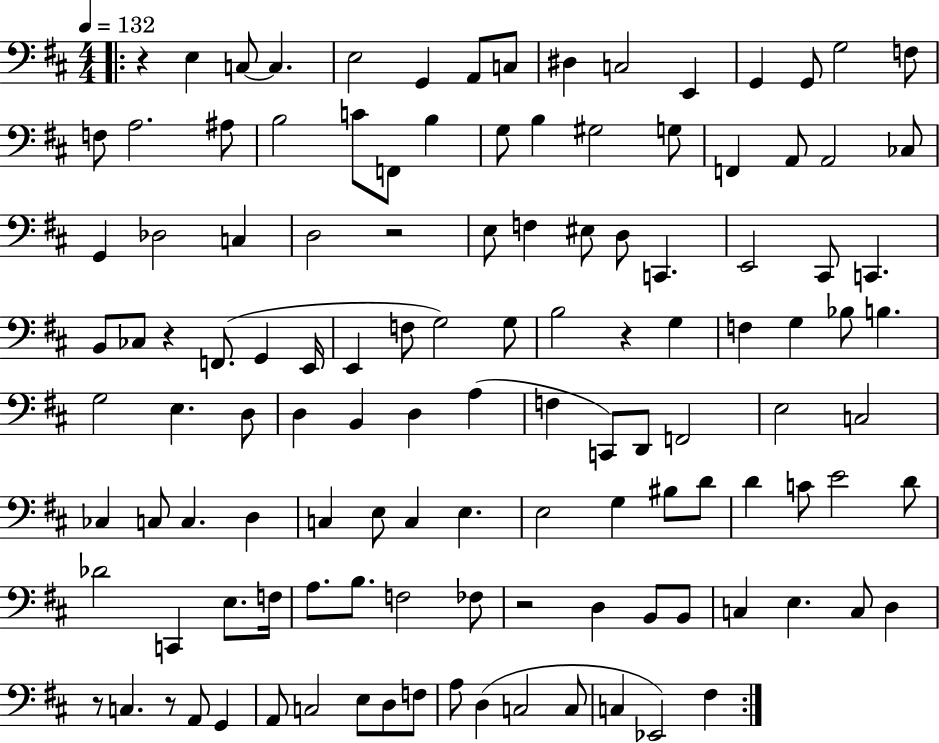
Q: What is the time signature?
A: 4/4